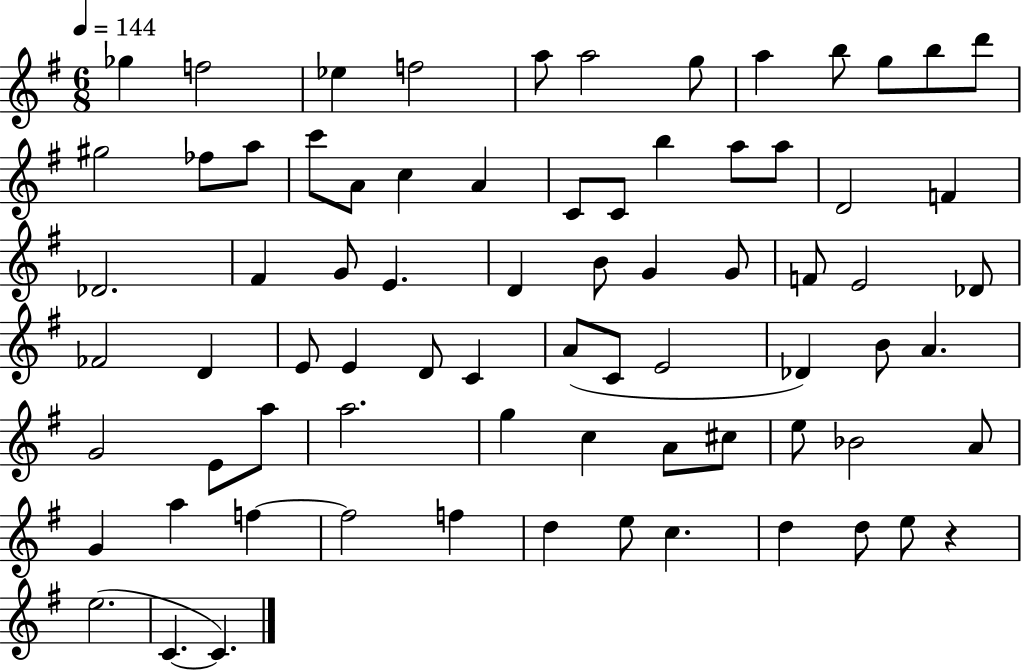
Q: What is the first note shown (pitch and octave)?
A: Gb5